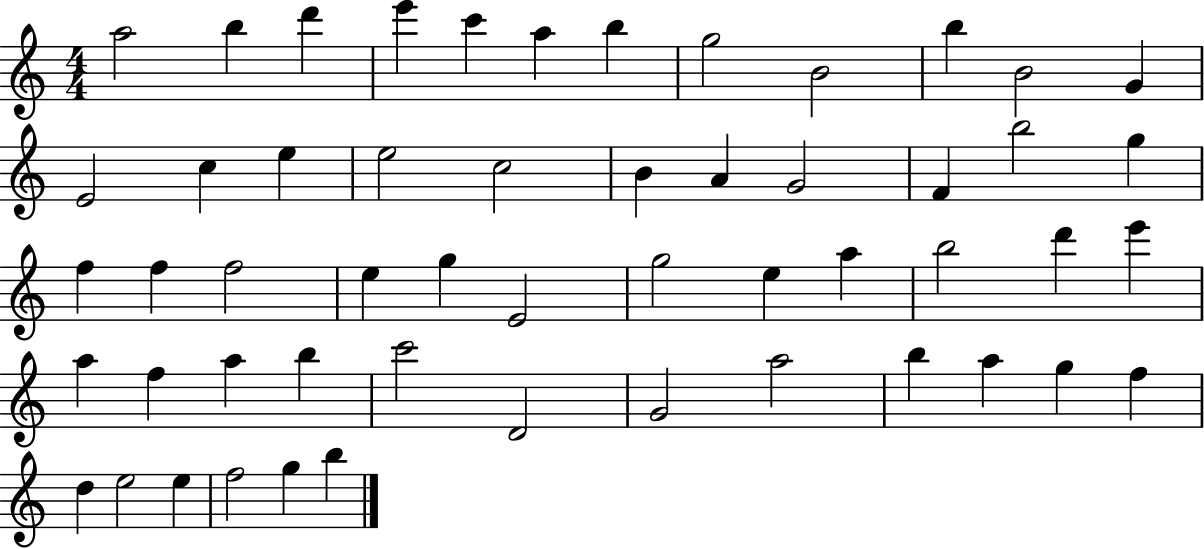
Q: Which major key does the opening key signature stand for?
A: C major